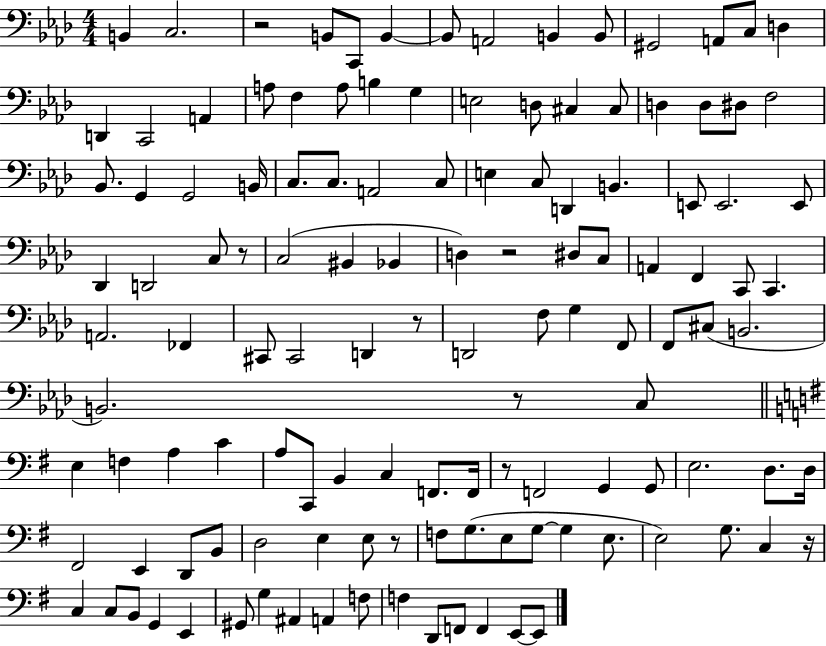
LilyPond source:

{
  \clef bass
  \numericTimeSignature
  \time 4/4
  \key aes \major
  b,4 c2. | r2 b,8 c,8 b,4~ | b,8 a,2 b,4 b,8 | gis,2 a,8 c8 d4 | \break d,4 c,2 a,4 | a8 f4 a8 b4 g4 | e2 d8 cis4 cis8 | d4 d8 dis8 f2 | \break bes,8. g,4 g,2 b,16 | c8. c8. a,2 c8 | e4 c8 d,4 b,4. | e,8 e,2. e,8 | \break des,4 d,2 c8 r8 | c2( bis,4 bes,4 | d4) r2 dis8 c8 | a,4 f,4 c,8 c,4. | \break a,2. fes,4 | cis,8 cis,2 d,4 r8 | d,2 f8 g4 f,8 | f,8 cis8( b,2. | \break b,2.) r8 c8 | \bar "||" \break \key g \major e4 f4 a4 c'4 | a8 c,8 b,4 c4 f,8. f,16 | r8 f,2 g,4 g,8 | e2. d8. d16 | \break fis,2 e,4 d,8 b,8 | d2 e4 e8 r8 | f8 g8.( e8 g8~ g4 e8. | e2) g8. c4 r16 | \break c4 c8 b,8 g,4 e,4 | gis,8 g4 ais,4 a,4 f8 | f4 d,8 f,8 f,4 e,8~ e,8 | \bar "|."
}